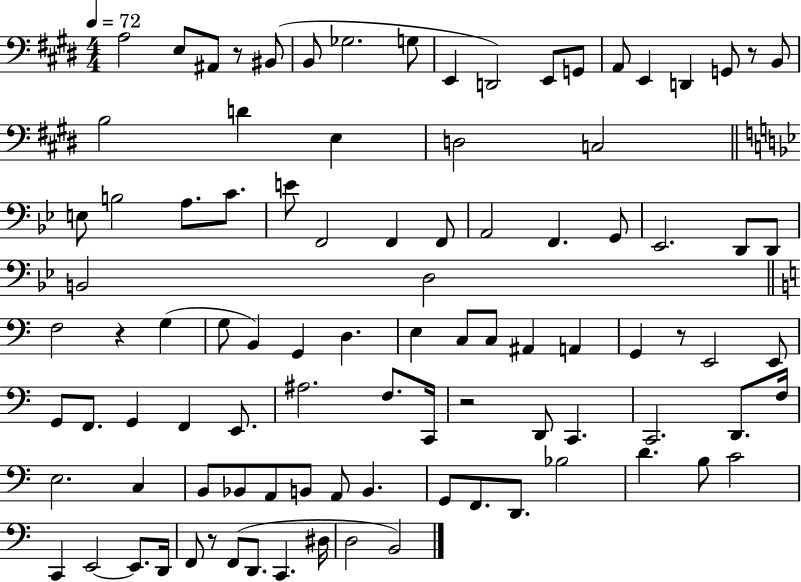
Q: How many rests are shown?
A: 6